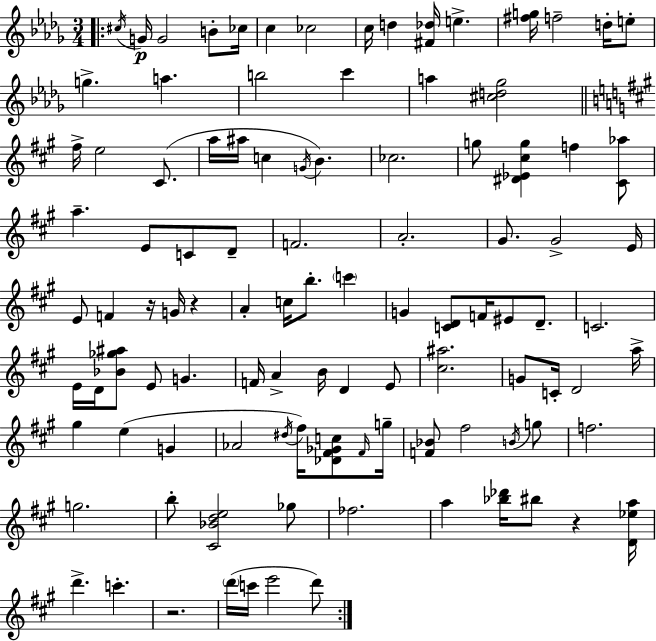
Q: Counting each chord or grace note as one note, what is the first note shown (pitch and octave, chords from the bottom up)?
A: C#5